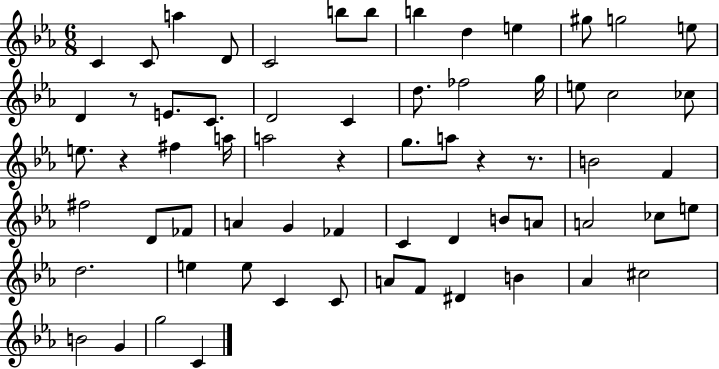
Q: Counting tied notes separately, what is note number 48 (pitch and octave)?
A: E5